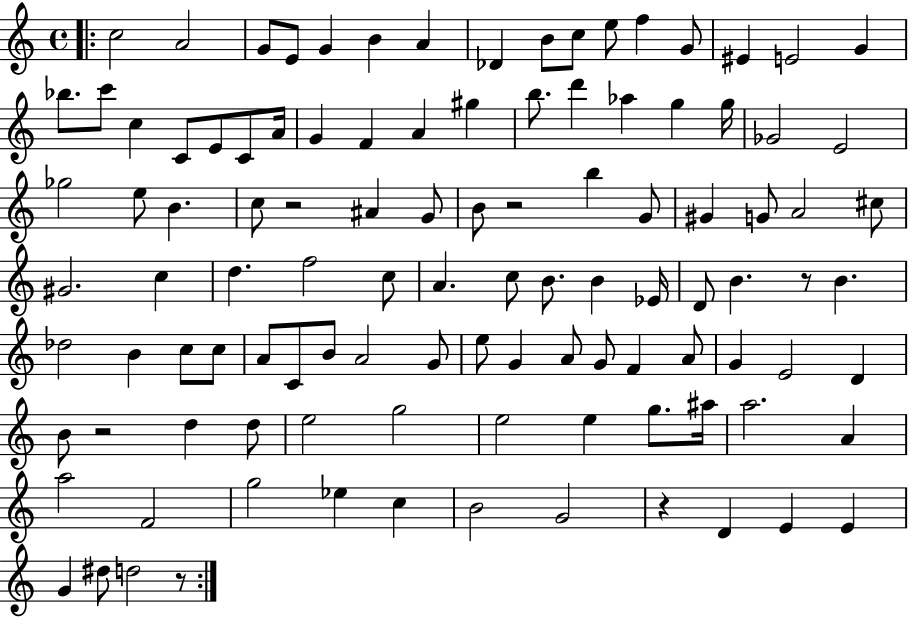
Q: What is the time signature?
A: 4/4